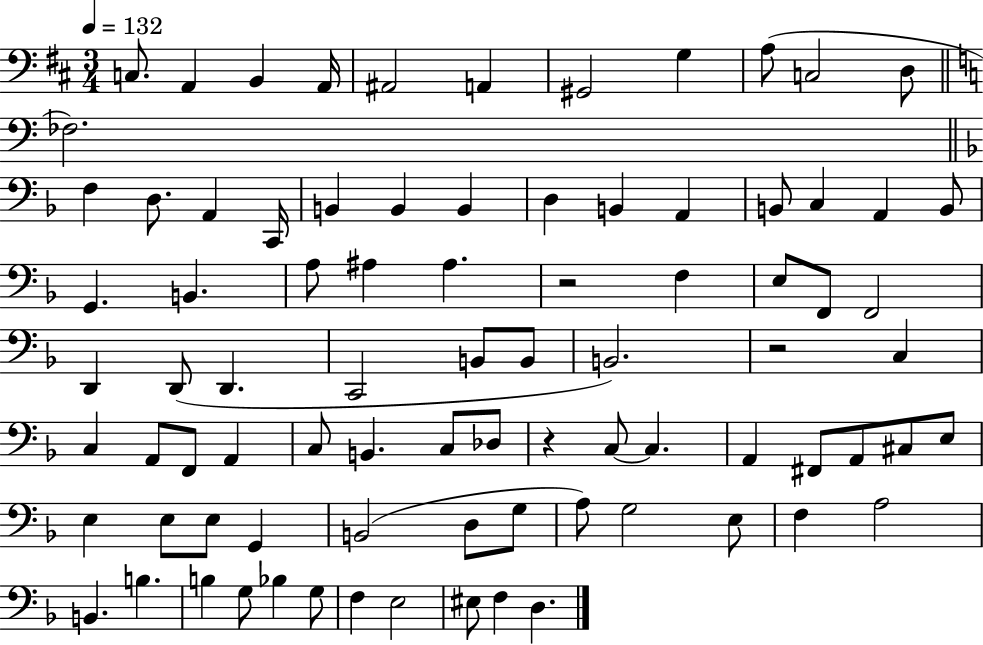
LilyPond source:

{
  \clef bass
  \numericTimeSignature
  \time 3/4
  \key d \major
  \tempo 4 = 132
  c8. a,4 b,4 a,16 | ais,2 a,4 | gis,2 g4 | a8( c2 d8 | \break \bar "||" \break \key a \minor fes2.) | \bar "||" \break \key f \major f4 d8. a,4 c,16 | b,4 b,4 b,4 | d4 b,4 a,4 | b,8 c4 a,4 b,8 | \break g,4. b,4. | a8 ais4 ais4. | r2 f4 | e8 f,8 f,2 | \break d,4 d,8( d,4. | c,2 b,8 b,8 | b,2.) | r2 c4 | \break c4 a,8 f,8 a,4 | c8 b,4. c8 des8 | r4 c8~ c4. | a,4 fis,8 a,8 cis8 e8 | \break e4 e8 e8 g,4 | b,2( d8 g8 | a8) g2 e8 | f4 a2 | \break b,4. b4. | b4 g8 bes4 g8 | f4 e2 | eis8 f4 d4. | \break \bar "|."
}